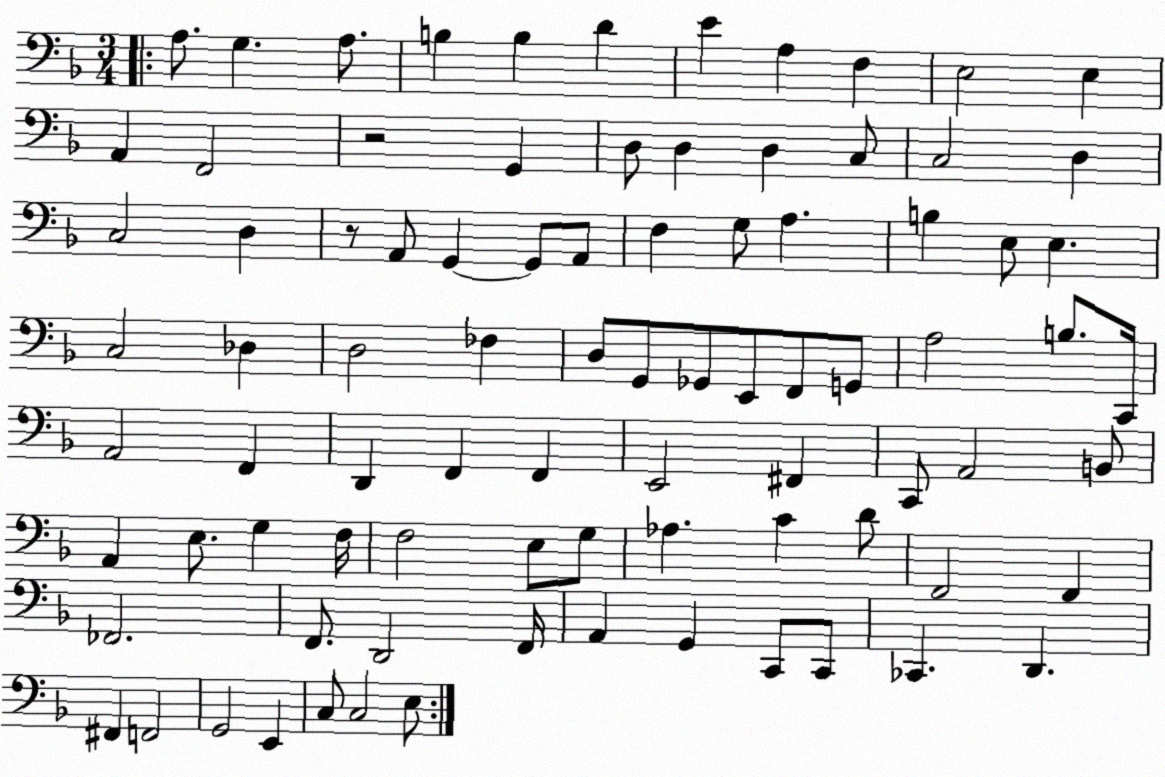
X:1
T:
M:3/4
L:1/8
K:F clef=bass
|: A,3/2 G,3 A,3/2 | =B,2 =B,2 D2 | E2 A,2 F,2 | E,4 E,2 |
A,,2 F,,4 | z4 G,,2 | D, D,2 D,2 C, | C,4 D,2 |
C,4 D,2 | z A,, G,,2- G,, A,, | F,2 G, A,3 | =B,2 E, E,3 |
C,4 _D,2 | D,4 _F,2 | D, G,, _G,, E,, F,, =G,, | A,4 =B,3/2 C,,/2 |
A,,4 F,,2 | D,,2 F,,2 F,,2 | E,,4 ^F,,2 | C,, A,,4 =B,, |
A,,2 E,3/2 G,2 F,/2 | F,4 E, G, | _A,3 C2 D | F,,4 F,,2 |
_F,,6 | F,,3/2 D,,4 F,,/2 | A,,2 G,,2 C,, C,, | _C,,3 D,,3 |
^F,,2 =F,,4 | G,,4 E,,2 | C, C,4 E, :|